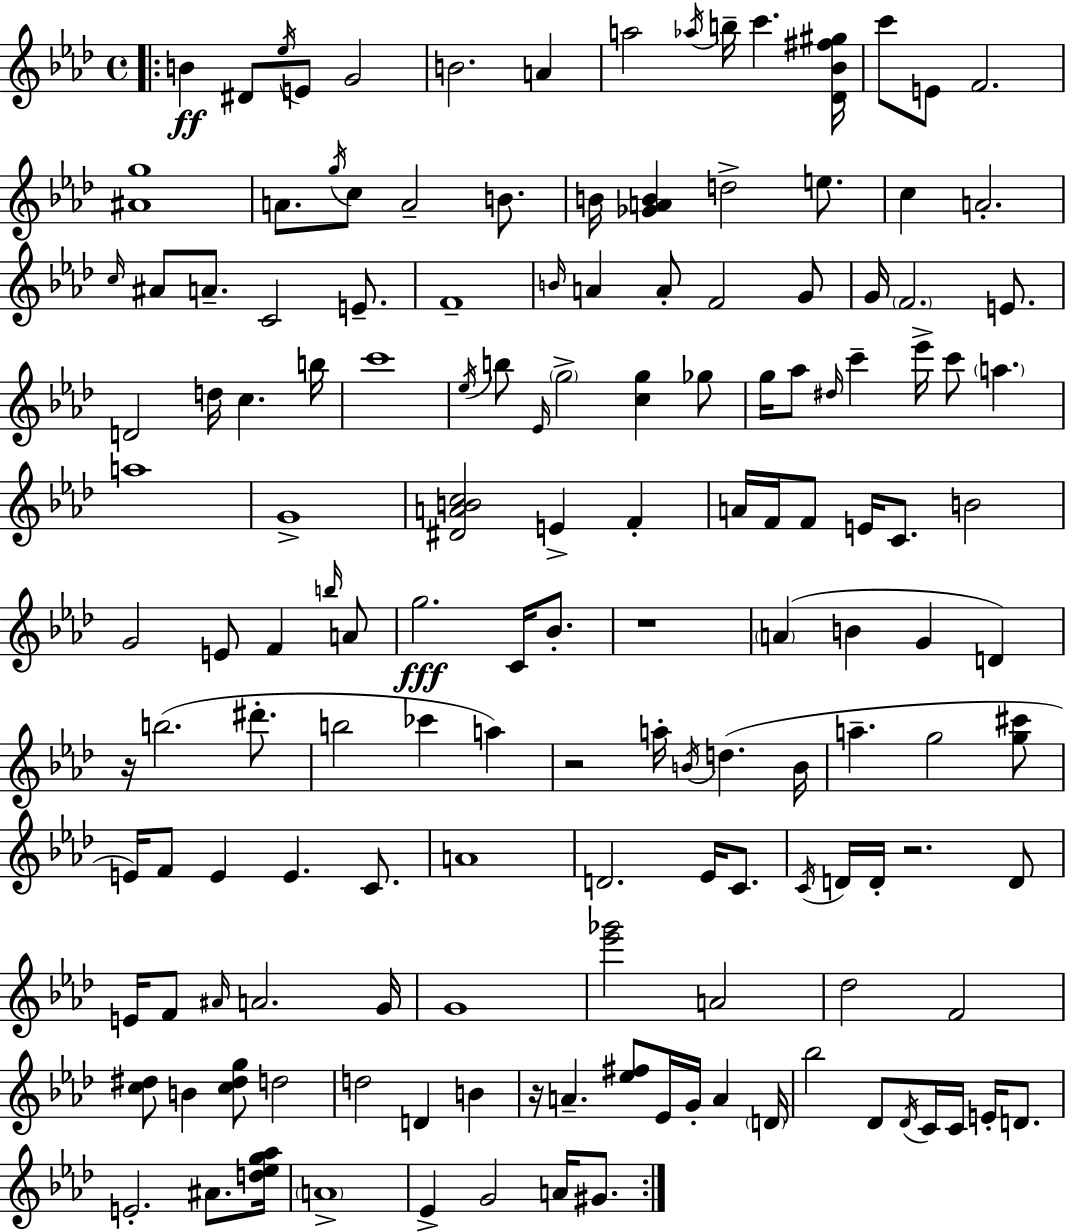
{
  \clef treble
  \time 4/4
  \defaultTimeSignature
  \key f \minor
  \repeat volta 2 { \bar ".|:" b'4\ff dis'8 \acciaccatura { ees''16 } e'8 g'2 | b'2. a'4 | a''2 \acciaccatura { aes''16 } b''16-- c'''4. <des' bes' fis'' gis''>16 | c'''8 e'8 f'2. | \break <ais' g''>1 | a'8. \acciaccatura { g''16 } c''8 a'2-- b'8. | b'16 <ges' a' b'>4 d''2-> e''8. | c''4 a'2.-. | \break \grace { c''16 } ais'8 a'8.-- c'2 e'8.-- | f'1-- | \grace { b'16 } a'4 a'8-. f'2 g'8 | g'16 \parenthesize f'2. e'8. | \break d'2 d''16 c''4. b''16 | c'''1 | \acciaccatura { ees''16 } b''8 \grace { ees'16 } \parenthesize g''2-> <c'' g''>4 ges''8 | g''16 aes''8 \grace { dis''16 } c'''4-- ees'''16-> c'''8 \parenthesize a''4. | \break a''1 | g'1-> | <dis' a' b' c''>2 e'4-> f'4-. | a'16 f'16 f'8 e'16 c'8. b'2 | \break g'2 e'8 f'4 \grace { b''16 } a'8 | g''2.\fff c'16 bes'8.-. | r1 | \parenthesize a'4( b'4 g'4 d'4) | \break r16 b''2.( dis'''8.-. | b''2 ces'''4 a''4) | r2 a''16-. \acciaccatura { b'16 } d''4.( b'16 | a''4.-- g''2 <g'' cis'''>8 | \break e'16) f'8 e'4 e'4. c'8. | a'1 | d'2. ees'16 c'8. | \acciaccatura { c'16 } d'16 d'16-. r2. d'8 | \break e'16 f'8 \grace { ais'16 } a'2. g'16 | g'1 | <ees''' ges'''>2 a'2 | des''2 f'2 | \break <c'' dis''>8 b'4 <c'' dis'' g''>8 d''2 | d''2 d'4 b'4 | r16 a'4.-- <ees'' fis''>8 ees'16 g'16-. a'4 \parenthesize d'16 | bes''2 des'8 \acciaccatura { des'16 } c'16 c'16 e'16-. d'8. | \break e'2.-. ais'8. <d'' ees'' g'' aes''>16 | \parenthesize a'1-> | ees'4-> g'2 a'16 gis'8. | }
}